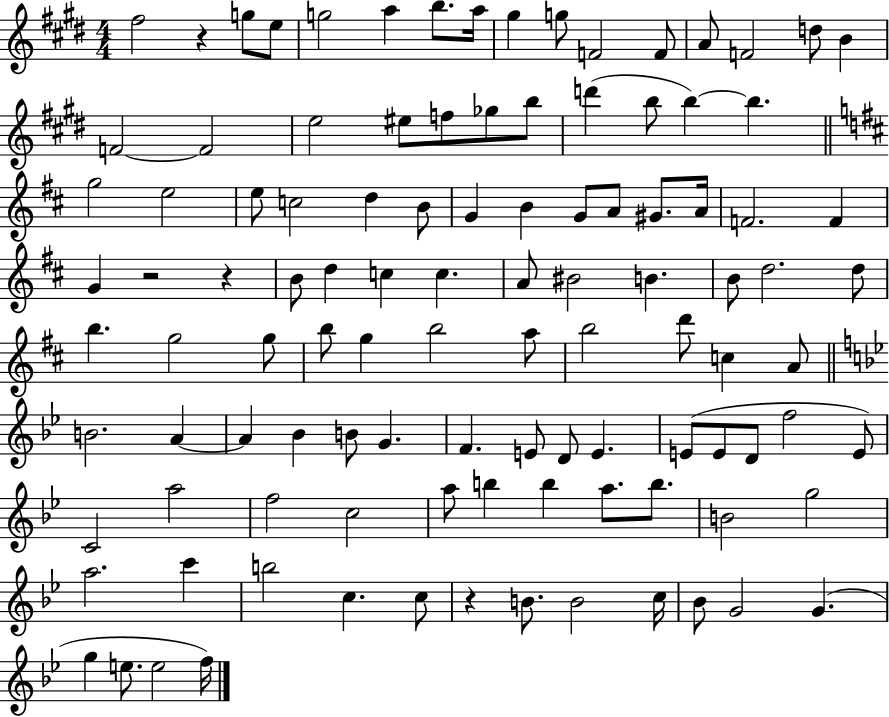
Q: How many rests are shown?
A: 4